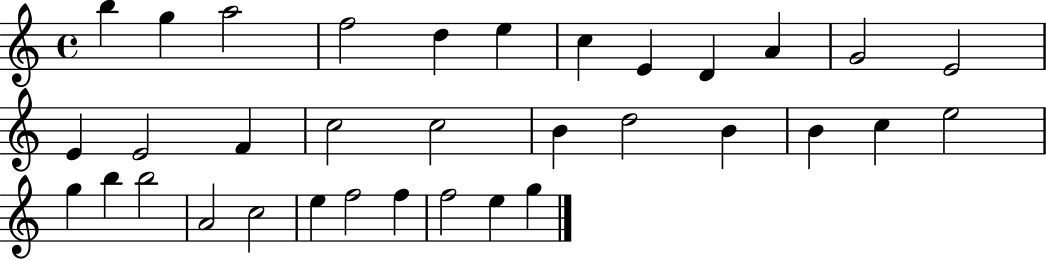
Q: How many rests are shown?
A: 0